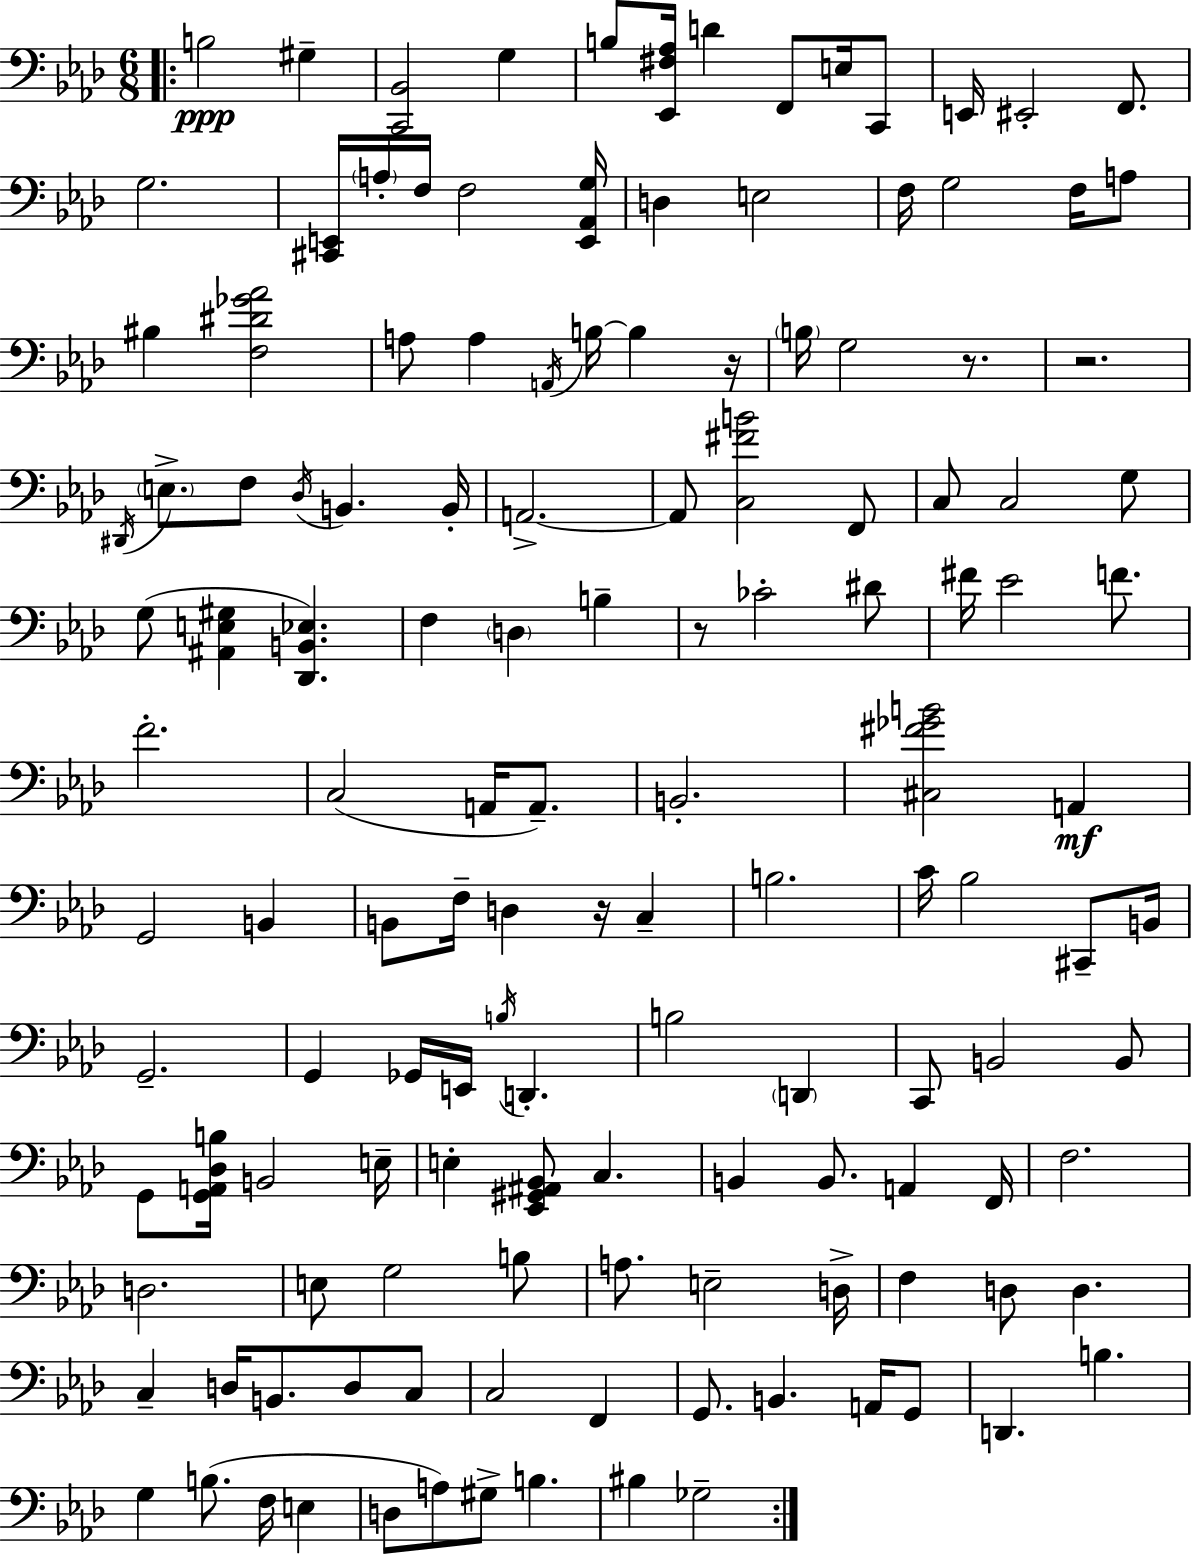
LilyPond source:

{
  \clef bass
  \numericTimeSignature
  \time 6/8
  \key aes \major
  \repeat volta 2 { \bar ".|:" b2\ppp gis4-- | <c, bes,>2 g4 | b8 <ees, fis aes>16 d'4 f,8 e16 c,8 | e,16 eis,2-. f,8. | \break g2. | <cis, e,>16 \parenthesize a16-. f16 f2 <e, aes, g>16 | d4 e2 | f16 g2 f16 a8 | \break bis4 <f dis' ges' aes'>2 | a8 a4 \acciaccatura { a,16 } b16~ b4 r16 | \parenthesize b16 g2 r8. | r2. | \break \acciaccatura { dis,16 } \parenthesize e8.-> f8 \acciaccatura { des16 } b,4. b,16-. | a,2.->~ | a,8 <c fis' b'>2 f,8 | c8 c2 g8 | \break g8( <ais, e gis>4 <des, b, ees>4.) | f4 \parenthesize d4 b4-- | r8 ces'2-. dis'8 | fis'16 ees'2 f'8. | \break f'2.-. | c2( a,16 a,8.--) | b,2.-. | <cis fis' ges' b'>2 a,4\mf | \break g,2 b,4 | b,8 f16-- d4 r16 c4-- | b2. | c'16 bes2 cis,8-- b,16 | \break g,2.-- | g,4 ges,16 e,16 \acciaccatura { b16 } d,4.-. | b2 \parenthesize d,4 | c,8 b,2 b,8 | \break g,8 <g, a, des b>16 b,2 e16-- | e4-. <ees, gis, ais, bes,>8 c4. | b,4 b,8. a,4 f,16 | f2. | \break d2. | e8 g2 b8 | a8. e2-- d16-> | f4 d8 d4. | \break c4-- d16 b,8. d8 c8 | c2 f,4 | g,8. b,4. a,16 g,8 | d,4. b4. | \break g4 b8.( f16 e4 | d8 a8) gis8-> b4. | bis4 ges2-- | }
}